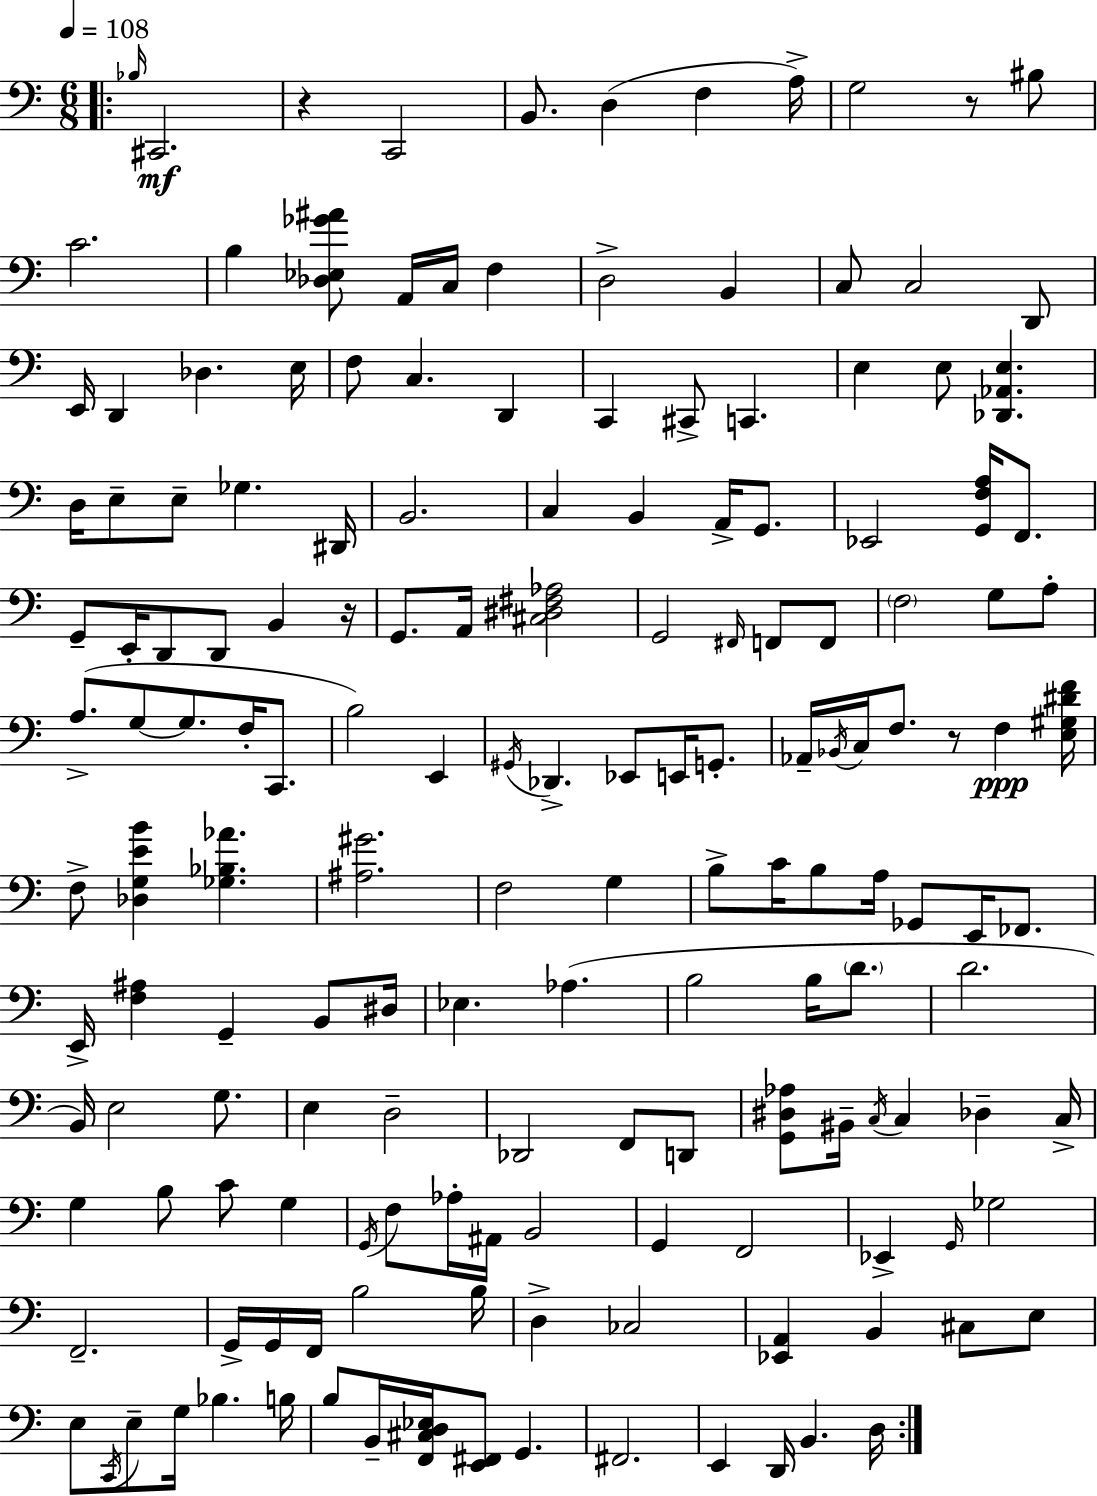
X:1
T:
M:6/8
L:1/8
Q:1/4=108
K:Am clef=bass
|: {_B,/2} !mf!^C,,6 | z2 C,,4 | B,,3/2 (D,2 F,2 !accent!A,/2) | G,4 z ^B, |
C6 | B,2 [_D,_E,_G^A] =A,,/2 C,/2 F,2 | !accent!D,4 B,,2 | C, C,4 D,, |
E,,/2 D,,2 _D,3 E,/2 | F, C,3 D,,2 | C,,2 !accent!^C,, =C,,3 | E,2 E, [_D,,_A,,E,]3 |
D,/2 !tenuto!E, !tenuto!E, _G,3 ^D,,/2 | B,,6 | C,2 B,,2 !accent!A,,/2 G,,3/2 | _E,,4 [G,,F,A,]/2 F,,3/2 |
!tenuto!G,, .E,,/2 D,, D,, B,,2 z/2 | G,,3/2 A,,/2 [^C,^D,^F,_A,]4 | G,,4 {^F,,/2} =F,, =F,, | F,4 G, .A, |
(!accent!A,3/2 G,- G,3/2 .F,/2 C,,3/2 | B,4) E,,2 | {/^G,,/2} !accent!_D,,3 _E,, =E,,/2 .=G,,3/2 | !tenuto!_A,,/2 {/_B,,/2} C,/2 F,3/2 z !ppp!F,2 [E,^G,^DF]/2 |
!accent!F, [_D,G,EB]2 [_G,_B,_A]3 | [^A,^G]6 | F,4 G,2 | !accent!B, C/2 B, A,/2 _G,, E,,/2 _F,,3/2 |
!accent!E,,/2 [F,^A,]2 !tenuto!G,,2 B,, ^D,/2 | _E,3 (_A,3 | B,4 B,/2 D3/2 | D6 |
B,,/2) E,4 G,3/2 | E,2 !tenuto!D,4 | _D,,4 F,, =D,, | [G,,^D,_A,] !tenuto!^B,,/2 {/C,/2} C,2 !tenuto!_D,2 !accent!C,/2 |
G,2 B, C G,2 | {/G,,/2} F, ._A,/2 ^A,,/2 B,,4 | G,,2 F,,4 | !accent!_E,,2 {G,,/2} _G,4 |
!tenuto!F,,6 | !accent!G,,/2 G,,/2 F,,/2 B,4 B,/2 | !accent!D,2 _C,4 | [_E,,A,,]2 B,,2 ^C, =E, |
E, {/C,,/2} !tenuto!E, G,/2 _B,3 =B,/2 | B, !tenuto!B,,/2 [F,,^C,D,_E,]/2 [=E,,^F,,] G,,3 | ^F,,6 | E,,2 D,,/2 B,,3 D,/2 :|